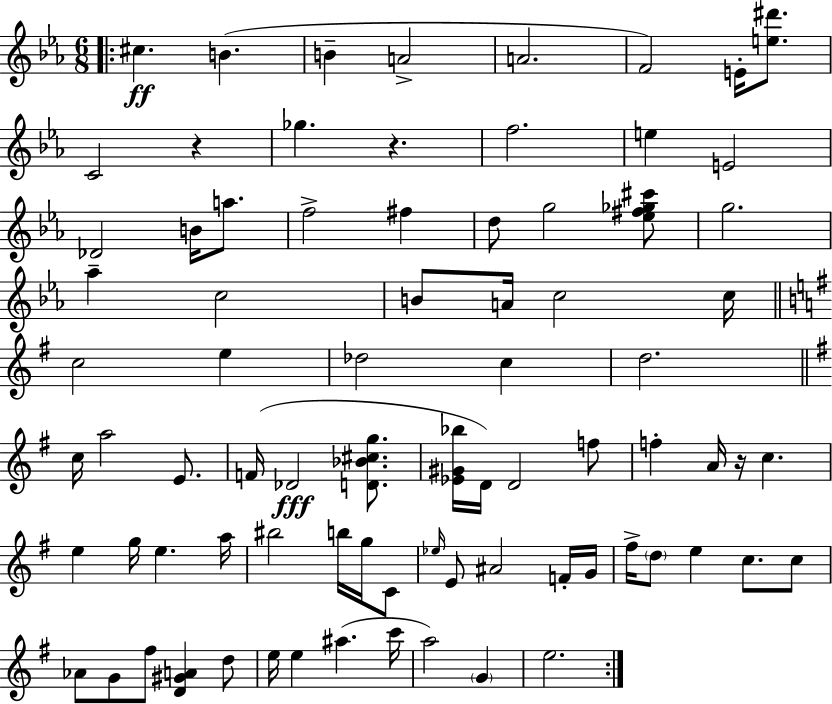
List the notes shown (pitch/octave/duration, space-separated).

C#5/q. B4/q. B4/q A4/h A4/h. F4/h E4/s [E5,D#6]/e. C4/h R/q Gb5/q. R/q. F5/h. E5/q E4/h Db4/h B4/s A5/e. F5/h F#5/q D5/e G5/h [Eb5,F#5,Gb5,C#6]/e G5/h. Ab5/q C5/h B4/e A4/s C5/h C5/s C5/h E5/q Db5/h C5/q D5/h. C5/s A5/h E4/e. F4/s Db4/h [D4,Bb4,C#5,G5]/e. [Eb4,G#4,Bb5]/s D4/s D4/h F5/e F5/q A4/s R/s C5/q. E5/q G5/s E5/q. A5/s B#5/h B5/s G5/s C4/e {Eb5/s} E4/e A#4/h F4/s G4/s F#5/s D5/e E5/q C5/e. C5/e Ab4/e G4/e F#5/e [D4,G#4,A4]/q D5/e E5/s E5/q A#5/q. C6/s A5/h G4/q E5/h.